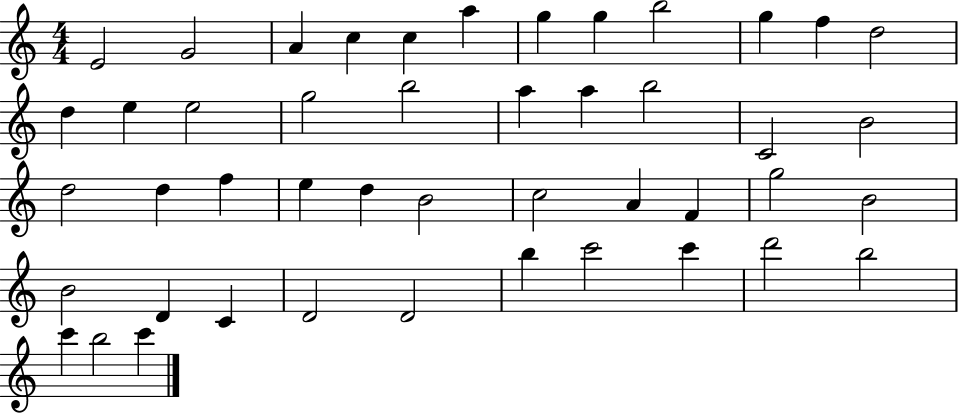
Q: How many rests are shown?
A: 0